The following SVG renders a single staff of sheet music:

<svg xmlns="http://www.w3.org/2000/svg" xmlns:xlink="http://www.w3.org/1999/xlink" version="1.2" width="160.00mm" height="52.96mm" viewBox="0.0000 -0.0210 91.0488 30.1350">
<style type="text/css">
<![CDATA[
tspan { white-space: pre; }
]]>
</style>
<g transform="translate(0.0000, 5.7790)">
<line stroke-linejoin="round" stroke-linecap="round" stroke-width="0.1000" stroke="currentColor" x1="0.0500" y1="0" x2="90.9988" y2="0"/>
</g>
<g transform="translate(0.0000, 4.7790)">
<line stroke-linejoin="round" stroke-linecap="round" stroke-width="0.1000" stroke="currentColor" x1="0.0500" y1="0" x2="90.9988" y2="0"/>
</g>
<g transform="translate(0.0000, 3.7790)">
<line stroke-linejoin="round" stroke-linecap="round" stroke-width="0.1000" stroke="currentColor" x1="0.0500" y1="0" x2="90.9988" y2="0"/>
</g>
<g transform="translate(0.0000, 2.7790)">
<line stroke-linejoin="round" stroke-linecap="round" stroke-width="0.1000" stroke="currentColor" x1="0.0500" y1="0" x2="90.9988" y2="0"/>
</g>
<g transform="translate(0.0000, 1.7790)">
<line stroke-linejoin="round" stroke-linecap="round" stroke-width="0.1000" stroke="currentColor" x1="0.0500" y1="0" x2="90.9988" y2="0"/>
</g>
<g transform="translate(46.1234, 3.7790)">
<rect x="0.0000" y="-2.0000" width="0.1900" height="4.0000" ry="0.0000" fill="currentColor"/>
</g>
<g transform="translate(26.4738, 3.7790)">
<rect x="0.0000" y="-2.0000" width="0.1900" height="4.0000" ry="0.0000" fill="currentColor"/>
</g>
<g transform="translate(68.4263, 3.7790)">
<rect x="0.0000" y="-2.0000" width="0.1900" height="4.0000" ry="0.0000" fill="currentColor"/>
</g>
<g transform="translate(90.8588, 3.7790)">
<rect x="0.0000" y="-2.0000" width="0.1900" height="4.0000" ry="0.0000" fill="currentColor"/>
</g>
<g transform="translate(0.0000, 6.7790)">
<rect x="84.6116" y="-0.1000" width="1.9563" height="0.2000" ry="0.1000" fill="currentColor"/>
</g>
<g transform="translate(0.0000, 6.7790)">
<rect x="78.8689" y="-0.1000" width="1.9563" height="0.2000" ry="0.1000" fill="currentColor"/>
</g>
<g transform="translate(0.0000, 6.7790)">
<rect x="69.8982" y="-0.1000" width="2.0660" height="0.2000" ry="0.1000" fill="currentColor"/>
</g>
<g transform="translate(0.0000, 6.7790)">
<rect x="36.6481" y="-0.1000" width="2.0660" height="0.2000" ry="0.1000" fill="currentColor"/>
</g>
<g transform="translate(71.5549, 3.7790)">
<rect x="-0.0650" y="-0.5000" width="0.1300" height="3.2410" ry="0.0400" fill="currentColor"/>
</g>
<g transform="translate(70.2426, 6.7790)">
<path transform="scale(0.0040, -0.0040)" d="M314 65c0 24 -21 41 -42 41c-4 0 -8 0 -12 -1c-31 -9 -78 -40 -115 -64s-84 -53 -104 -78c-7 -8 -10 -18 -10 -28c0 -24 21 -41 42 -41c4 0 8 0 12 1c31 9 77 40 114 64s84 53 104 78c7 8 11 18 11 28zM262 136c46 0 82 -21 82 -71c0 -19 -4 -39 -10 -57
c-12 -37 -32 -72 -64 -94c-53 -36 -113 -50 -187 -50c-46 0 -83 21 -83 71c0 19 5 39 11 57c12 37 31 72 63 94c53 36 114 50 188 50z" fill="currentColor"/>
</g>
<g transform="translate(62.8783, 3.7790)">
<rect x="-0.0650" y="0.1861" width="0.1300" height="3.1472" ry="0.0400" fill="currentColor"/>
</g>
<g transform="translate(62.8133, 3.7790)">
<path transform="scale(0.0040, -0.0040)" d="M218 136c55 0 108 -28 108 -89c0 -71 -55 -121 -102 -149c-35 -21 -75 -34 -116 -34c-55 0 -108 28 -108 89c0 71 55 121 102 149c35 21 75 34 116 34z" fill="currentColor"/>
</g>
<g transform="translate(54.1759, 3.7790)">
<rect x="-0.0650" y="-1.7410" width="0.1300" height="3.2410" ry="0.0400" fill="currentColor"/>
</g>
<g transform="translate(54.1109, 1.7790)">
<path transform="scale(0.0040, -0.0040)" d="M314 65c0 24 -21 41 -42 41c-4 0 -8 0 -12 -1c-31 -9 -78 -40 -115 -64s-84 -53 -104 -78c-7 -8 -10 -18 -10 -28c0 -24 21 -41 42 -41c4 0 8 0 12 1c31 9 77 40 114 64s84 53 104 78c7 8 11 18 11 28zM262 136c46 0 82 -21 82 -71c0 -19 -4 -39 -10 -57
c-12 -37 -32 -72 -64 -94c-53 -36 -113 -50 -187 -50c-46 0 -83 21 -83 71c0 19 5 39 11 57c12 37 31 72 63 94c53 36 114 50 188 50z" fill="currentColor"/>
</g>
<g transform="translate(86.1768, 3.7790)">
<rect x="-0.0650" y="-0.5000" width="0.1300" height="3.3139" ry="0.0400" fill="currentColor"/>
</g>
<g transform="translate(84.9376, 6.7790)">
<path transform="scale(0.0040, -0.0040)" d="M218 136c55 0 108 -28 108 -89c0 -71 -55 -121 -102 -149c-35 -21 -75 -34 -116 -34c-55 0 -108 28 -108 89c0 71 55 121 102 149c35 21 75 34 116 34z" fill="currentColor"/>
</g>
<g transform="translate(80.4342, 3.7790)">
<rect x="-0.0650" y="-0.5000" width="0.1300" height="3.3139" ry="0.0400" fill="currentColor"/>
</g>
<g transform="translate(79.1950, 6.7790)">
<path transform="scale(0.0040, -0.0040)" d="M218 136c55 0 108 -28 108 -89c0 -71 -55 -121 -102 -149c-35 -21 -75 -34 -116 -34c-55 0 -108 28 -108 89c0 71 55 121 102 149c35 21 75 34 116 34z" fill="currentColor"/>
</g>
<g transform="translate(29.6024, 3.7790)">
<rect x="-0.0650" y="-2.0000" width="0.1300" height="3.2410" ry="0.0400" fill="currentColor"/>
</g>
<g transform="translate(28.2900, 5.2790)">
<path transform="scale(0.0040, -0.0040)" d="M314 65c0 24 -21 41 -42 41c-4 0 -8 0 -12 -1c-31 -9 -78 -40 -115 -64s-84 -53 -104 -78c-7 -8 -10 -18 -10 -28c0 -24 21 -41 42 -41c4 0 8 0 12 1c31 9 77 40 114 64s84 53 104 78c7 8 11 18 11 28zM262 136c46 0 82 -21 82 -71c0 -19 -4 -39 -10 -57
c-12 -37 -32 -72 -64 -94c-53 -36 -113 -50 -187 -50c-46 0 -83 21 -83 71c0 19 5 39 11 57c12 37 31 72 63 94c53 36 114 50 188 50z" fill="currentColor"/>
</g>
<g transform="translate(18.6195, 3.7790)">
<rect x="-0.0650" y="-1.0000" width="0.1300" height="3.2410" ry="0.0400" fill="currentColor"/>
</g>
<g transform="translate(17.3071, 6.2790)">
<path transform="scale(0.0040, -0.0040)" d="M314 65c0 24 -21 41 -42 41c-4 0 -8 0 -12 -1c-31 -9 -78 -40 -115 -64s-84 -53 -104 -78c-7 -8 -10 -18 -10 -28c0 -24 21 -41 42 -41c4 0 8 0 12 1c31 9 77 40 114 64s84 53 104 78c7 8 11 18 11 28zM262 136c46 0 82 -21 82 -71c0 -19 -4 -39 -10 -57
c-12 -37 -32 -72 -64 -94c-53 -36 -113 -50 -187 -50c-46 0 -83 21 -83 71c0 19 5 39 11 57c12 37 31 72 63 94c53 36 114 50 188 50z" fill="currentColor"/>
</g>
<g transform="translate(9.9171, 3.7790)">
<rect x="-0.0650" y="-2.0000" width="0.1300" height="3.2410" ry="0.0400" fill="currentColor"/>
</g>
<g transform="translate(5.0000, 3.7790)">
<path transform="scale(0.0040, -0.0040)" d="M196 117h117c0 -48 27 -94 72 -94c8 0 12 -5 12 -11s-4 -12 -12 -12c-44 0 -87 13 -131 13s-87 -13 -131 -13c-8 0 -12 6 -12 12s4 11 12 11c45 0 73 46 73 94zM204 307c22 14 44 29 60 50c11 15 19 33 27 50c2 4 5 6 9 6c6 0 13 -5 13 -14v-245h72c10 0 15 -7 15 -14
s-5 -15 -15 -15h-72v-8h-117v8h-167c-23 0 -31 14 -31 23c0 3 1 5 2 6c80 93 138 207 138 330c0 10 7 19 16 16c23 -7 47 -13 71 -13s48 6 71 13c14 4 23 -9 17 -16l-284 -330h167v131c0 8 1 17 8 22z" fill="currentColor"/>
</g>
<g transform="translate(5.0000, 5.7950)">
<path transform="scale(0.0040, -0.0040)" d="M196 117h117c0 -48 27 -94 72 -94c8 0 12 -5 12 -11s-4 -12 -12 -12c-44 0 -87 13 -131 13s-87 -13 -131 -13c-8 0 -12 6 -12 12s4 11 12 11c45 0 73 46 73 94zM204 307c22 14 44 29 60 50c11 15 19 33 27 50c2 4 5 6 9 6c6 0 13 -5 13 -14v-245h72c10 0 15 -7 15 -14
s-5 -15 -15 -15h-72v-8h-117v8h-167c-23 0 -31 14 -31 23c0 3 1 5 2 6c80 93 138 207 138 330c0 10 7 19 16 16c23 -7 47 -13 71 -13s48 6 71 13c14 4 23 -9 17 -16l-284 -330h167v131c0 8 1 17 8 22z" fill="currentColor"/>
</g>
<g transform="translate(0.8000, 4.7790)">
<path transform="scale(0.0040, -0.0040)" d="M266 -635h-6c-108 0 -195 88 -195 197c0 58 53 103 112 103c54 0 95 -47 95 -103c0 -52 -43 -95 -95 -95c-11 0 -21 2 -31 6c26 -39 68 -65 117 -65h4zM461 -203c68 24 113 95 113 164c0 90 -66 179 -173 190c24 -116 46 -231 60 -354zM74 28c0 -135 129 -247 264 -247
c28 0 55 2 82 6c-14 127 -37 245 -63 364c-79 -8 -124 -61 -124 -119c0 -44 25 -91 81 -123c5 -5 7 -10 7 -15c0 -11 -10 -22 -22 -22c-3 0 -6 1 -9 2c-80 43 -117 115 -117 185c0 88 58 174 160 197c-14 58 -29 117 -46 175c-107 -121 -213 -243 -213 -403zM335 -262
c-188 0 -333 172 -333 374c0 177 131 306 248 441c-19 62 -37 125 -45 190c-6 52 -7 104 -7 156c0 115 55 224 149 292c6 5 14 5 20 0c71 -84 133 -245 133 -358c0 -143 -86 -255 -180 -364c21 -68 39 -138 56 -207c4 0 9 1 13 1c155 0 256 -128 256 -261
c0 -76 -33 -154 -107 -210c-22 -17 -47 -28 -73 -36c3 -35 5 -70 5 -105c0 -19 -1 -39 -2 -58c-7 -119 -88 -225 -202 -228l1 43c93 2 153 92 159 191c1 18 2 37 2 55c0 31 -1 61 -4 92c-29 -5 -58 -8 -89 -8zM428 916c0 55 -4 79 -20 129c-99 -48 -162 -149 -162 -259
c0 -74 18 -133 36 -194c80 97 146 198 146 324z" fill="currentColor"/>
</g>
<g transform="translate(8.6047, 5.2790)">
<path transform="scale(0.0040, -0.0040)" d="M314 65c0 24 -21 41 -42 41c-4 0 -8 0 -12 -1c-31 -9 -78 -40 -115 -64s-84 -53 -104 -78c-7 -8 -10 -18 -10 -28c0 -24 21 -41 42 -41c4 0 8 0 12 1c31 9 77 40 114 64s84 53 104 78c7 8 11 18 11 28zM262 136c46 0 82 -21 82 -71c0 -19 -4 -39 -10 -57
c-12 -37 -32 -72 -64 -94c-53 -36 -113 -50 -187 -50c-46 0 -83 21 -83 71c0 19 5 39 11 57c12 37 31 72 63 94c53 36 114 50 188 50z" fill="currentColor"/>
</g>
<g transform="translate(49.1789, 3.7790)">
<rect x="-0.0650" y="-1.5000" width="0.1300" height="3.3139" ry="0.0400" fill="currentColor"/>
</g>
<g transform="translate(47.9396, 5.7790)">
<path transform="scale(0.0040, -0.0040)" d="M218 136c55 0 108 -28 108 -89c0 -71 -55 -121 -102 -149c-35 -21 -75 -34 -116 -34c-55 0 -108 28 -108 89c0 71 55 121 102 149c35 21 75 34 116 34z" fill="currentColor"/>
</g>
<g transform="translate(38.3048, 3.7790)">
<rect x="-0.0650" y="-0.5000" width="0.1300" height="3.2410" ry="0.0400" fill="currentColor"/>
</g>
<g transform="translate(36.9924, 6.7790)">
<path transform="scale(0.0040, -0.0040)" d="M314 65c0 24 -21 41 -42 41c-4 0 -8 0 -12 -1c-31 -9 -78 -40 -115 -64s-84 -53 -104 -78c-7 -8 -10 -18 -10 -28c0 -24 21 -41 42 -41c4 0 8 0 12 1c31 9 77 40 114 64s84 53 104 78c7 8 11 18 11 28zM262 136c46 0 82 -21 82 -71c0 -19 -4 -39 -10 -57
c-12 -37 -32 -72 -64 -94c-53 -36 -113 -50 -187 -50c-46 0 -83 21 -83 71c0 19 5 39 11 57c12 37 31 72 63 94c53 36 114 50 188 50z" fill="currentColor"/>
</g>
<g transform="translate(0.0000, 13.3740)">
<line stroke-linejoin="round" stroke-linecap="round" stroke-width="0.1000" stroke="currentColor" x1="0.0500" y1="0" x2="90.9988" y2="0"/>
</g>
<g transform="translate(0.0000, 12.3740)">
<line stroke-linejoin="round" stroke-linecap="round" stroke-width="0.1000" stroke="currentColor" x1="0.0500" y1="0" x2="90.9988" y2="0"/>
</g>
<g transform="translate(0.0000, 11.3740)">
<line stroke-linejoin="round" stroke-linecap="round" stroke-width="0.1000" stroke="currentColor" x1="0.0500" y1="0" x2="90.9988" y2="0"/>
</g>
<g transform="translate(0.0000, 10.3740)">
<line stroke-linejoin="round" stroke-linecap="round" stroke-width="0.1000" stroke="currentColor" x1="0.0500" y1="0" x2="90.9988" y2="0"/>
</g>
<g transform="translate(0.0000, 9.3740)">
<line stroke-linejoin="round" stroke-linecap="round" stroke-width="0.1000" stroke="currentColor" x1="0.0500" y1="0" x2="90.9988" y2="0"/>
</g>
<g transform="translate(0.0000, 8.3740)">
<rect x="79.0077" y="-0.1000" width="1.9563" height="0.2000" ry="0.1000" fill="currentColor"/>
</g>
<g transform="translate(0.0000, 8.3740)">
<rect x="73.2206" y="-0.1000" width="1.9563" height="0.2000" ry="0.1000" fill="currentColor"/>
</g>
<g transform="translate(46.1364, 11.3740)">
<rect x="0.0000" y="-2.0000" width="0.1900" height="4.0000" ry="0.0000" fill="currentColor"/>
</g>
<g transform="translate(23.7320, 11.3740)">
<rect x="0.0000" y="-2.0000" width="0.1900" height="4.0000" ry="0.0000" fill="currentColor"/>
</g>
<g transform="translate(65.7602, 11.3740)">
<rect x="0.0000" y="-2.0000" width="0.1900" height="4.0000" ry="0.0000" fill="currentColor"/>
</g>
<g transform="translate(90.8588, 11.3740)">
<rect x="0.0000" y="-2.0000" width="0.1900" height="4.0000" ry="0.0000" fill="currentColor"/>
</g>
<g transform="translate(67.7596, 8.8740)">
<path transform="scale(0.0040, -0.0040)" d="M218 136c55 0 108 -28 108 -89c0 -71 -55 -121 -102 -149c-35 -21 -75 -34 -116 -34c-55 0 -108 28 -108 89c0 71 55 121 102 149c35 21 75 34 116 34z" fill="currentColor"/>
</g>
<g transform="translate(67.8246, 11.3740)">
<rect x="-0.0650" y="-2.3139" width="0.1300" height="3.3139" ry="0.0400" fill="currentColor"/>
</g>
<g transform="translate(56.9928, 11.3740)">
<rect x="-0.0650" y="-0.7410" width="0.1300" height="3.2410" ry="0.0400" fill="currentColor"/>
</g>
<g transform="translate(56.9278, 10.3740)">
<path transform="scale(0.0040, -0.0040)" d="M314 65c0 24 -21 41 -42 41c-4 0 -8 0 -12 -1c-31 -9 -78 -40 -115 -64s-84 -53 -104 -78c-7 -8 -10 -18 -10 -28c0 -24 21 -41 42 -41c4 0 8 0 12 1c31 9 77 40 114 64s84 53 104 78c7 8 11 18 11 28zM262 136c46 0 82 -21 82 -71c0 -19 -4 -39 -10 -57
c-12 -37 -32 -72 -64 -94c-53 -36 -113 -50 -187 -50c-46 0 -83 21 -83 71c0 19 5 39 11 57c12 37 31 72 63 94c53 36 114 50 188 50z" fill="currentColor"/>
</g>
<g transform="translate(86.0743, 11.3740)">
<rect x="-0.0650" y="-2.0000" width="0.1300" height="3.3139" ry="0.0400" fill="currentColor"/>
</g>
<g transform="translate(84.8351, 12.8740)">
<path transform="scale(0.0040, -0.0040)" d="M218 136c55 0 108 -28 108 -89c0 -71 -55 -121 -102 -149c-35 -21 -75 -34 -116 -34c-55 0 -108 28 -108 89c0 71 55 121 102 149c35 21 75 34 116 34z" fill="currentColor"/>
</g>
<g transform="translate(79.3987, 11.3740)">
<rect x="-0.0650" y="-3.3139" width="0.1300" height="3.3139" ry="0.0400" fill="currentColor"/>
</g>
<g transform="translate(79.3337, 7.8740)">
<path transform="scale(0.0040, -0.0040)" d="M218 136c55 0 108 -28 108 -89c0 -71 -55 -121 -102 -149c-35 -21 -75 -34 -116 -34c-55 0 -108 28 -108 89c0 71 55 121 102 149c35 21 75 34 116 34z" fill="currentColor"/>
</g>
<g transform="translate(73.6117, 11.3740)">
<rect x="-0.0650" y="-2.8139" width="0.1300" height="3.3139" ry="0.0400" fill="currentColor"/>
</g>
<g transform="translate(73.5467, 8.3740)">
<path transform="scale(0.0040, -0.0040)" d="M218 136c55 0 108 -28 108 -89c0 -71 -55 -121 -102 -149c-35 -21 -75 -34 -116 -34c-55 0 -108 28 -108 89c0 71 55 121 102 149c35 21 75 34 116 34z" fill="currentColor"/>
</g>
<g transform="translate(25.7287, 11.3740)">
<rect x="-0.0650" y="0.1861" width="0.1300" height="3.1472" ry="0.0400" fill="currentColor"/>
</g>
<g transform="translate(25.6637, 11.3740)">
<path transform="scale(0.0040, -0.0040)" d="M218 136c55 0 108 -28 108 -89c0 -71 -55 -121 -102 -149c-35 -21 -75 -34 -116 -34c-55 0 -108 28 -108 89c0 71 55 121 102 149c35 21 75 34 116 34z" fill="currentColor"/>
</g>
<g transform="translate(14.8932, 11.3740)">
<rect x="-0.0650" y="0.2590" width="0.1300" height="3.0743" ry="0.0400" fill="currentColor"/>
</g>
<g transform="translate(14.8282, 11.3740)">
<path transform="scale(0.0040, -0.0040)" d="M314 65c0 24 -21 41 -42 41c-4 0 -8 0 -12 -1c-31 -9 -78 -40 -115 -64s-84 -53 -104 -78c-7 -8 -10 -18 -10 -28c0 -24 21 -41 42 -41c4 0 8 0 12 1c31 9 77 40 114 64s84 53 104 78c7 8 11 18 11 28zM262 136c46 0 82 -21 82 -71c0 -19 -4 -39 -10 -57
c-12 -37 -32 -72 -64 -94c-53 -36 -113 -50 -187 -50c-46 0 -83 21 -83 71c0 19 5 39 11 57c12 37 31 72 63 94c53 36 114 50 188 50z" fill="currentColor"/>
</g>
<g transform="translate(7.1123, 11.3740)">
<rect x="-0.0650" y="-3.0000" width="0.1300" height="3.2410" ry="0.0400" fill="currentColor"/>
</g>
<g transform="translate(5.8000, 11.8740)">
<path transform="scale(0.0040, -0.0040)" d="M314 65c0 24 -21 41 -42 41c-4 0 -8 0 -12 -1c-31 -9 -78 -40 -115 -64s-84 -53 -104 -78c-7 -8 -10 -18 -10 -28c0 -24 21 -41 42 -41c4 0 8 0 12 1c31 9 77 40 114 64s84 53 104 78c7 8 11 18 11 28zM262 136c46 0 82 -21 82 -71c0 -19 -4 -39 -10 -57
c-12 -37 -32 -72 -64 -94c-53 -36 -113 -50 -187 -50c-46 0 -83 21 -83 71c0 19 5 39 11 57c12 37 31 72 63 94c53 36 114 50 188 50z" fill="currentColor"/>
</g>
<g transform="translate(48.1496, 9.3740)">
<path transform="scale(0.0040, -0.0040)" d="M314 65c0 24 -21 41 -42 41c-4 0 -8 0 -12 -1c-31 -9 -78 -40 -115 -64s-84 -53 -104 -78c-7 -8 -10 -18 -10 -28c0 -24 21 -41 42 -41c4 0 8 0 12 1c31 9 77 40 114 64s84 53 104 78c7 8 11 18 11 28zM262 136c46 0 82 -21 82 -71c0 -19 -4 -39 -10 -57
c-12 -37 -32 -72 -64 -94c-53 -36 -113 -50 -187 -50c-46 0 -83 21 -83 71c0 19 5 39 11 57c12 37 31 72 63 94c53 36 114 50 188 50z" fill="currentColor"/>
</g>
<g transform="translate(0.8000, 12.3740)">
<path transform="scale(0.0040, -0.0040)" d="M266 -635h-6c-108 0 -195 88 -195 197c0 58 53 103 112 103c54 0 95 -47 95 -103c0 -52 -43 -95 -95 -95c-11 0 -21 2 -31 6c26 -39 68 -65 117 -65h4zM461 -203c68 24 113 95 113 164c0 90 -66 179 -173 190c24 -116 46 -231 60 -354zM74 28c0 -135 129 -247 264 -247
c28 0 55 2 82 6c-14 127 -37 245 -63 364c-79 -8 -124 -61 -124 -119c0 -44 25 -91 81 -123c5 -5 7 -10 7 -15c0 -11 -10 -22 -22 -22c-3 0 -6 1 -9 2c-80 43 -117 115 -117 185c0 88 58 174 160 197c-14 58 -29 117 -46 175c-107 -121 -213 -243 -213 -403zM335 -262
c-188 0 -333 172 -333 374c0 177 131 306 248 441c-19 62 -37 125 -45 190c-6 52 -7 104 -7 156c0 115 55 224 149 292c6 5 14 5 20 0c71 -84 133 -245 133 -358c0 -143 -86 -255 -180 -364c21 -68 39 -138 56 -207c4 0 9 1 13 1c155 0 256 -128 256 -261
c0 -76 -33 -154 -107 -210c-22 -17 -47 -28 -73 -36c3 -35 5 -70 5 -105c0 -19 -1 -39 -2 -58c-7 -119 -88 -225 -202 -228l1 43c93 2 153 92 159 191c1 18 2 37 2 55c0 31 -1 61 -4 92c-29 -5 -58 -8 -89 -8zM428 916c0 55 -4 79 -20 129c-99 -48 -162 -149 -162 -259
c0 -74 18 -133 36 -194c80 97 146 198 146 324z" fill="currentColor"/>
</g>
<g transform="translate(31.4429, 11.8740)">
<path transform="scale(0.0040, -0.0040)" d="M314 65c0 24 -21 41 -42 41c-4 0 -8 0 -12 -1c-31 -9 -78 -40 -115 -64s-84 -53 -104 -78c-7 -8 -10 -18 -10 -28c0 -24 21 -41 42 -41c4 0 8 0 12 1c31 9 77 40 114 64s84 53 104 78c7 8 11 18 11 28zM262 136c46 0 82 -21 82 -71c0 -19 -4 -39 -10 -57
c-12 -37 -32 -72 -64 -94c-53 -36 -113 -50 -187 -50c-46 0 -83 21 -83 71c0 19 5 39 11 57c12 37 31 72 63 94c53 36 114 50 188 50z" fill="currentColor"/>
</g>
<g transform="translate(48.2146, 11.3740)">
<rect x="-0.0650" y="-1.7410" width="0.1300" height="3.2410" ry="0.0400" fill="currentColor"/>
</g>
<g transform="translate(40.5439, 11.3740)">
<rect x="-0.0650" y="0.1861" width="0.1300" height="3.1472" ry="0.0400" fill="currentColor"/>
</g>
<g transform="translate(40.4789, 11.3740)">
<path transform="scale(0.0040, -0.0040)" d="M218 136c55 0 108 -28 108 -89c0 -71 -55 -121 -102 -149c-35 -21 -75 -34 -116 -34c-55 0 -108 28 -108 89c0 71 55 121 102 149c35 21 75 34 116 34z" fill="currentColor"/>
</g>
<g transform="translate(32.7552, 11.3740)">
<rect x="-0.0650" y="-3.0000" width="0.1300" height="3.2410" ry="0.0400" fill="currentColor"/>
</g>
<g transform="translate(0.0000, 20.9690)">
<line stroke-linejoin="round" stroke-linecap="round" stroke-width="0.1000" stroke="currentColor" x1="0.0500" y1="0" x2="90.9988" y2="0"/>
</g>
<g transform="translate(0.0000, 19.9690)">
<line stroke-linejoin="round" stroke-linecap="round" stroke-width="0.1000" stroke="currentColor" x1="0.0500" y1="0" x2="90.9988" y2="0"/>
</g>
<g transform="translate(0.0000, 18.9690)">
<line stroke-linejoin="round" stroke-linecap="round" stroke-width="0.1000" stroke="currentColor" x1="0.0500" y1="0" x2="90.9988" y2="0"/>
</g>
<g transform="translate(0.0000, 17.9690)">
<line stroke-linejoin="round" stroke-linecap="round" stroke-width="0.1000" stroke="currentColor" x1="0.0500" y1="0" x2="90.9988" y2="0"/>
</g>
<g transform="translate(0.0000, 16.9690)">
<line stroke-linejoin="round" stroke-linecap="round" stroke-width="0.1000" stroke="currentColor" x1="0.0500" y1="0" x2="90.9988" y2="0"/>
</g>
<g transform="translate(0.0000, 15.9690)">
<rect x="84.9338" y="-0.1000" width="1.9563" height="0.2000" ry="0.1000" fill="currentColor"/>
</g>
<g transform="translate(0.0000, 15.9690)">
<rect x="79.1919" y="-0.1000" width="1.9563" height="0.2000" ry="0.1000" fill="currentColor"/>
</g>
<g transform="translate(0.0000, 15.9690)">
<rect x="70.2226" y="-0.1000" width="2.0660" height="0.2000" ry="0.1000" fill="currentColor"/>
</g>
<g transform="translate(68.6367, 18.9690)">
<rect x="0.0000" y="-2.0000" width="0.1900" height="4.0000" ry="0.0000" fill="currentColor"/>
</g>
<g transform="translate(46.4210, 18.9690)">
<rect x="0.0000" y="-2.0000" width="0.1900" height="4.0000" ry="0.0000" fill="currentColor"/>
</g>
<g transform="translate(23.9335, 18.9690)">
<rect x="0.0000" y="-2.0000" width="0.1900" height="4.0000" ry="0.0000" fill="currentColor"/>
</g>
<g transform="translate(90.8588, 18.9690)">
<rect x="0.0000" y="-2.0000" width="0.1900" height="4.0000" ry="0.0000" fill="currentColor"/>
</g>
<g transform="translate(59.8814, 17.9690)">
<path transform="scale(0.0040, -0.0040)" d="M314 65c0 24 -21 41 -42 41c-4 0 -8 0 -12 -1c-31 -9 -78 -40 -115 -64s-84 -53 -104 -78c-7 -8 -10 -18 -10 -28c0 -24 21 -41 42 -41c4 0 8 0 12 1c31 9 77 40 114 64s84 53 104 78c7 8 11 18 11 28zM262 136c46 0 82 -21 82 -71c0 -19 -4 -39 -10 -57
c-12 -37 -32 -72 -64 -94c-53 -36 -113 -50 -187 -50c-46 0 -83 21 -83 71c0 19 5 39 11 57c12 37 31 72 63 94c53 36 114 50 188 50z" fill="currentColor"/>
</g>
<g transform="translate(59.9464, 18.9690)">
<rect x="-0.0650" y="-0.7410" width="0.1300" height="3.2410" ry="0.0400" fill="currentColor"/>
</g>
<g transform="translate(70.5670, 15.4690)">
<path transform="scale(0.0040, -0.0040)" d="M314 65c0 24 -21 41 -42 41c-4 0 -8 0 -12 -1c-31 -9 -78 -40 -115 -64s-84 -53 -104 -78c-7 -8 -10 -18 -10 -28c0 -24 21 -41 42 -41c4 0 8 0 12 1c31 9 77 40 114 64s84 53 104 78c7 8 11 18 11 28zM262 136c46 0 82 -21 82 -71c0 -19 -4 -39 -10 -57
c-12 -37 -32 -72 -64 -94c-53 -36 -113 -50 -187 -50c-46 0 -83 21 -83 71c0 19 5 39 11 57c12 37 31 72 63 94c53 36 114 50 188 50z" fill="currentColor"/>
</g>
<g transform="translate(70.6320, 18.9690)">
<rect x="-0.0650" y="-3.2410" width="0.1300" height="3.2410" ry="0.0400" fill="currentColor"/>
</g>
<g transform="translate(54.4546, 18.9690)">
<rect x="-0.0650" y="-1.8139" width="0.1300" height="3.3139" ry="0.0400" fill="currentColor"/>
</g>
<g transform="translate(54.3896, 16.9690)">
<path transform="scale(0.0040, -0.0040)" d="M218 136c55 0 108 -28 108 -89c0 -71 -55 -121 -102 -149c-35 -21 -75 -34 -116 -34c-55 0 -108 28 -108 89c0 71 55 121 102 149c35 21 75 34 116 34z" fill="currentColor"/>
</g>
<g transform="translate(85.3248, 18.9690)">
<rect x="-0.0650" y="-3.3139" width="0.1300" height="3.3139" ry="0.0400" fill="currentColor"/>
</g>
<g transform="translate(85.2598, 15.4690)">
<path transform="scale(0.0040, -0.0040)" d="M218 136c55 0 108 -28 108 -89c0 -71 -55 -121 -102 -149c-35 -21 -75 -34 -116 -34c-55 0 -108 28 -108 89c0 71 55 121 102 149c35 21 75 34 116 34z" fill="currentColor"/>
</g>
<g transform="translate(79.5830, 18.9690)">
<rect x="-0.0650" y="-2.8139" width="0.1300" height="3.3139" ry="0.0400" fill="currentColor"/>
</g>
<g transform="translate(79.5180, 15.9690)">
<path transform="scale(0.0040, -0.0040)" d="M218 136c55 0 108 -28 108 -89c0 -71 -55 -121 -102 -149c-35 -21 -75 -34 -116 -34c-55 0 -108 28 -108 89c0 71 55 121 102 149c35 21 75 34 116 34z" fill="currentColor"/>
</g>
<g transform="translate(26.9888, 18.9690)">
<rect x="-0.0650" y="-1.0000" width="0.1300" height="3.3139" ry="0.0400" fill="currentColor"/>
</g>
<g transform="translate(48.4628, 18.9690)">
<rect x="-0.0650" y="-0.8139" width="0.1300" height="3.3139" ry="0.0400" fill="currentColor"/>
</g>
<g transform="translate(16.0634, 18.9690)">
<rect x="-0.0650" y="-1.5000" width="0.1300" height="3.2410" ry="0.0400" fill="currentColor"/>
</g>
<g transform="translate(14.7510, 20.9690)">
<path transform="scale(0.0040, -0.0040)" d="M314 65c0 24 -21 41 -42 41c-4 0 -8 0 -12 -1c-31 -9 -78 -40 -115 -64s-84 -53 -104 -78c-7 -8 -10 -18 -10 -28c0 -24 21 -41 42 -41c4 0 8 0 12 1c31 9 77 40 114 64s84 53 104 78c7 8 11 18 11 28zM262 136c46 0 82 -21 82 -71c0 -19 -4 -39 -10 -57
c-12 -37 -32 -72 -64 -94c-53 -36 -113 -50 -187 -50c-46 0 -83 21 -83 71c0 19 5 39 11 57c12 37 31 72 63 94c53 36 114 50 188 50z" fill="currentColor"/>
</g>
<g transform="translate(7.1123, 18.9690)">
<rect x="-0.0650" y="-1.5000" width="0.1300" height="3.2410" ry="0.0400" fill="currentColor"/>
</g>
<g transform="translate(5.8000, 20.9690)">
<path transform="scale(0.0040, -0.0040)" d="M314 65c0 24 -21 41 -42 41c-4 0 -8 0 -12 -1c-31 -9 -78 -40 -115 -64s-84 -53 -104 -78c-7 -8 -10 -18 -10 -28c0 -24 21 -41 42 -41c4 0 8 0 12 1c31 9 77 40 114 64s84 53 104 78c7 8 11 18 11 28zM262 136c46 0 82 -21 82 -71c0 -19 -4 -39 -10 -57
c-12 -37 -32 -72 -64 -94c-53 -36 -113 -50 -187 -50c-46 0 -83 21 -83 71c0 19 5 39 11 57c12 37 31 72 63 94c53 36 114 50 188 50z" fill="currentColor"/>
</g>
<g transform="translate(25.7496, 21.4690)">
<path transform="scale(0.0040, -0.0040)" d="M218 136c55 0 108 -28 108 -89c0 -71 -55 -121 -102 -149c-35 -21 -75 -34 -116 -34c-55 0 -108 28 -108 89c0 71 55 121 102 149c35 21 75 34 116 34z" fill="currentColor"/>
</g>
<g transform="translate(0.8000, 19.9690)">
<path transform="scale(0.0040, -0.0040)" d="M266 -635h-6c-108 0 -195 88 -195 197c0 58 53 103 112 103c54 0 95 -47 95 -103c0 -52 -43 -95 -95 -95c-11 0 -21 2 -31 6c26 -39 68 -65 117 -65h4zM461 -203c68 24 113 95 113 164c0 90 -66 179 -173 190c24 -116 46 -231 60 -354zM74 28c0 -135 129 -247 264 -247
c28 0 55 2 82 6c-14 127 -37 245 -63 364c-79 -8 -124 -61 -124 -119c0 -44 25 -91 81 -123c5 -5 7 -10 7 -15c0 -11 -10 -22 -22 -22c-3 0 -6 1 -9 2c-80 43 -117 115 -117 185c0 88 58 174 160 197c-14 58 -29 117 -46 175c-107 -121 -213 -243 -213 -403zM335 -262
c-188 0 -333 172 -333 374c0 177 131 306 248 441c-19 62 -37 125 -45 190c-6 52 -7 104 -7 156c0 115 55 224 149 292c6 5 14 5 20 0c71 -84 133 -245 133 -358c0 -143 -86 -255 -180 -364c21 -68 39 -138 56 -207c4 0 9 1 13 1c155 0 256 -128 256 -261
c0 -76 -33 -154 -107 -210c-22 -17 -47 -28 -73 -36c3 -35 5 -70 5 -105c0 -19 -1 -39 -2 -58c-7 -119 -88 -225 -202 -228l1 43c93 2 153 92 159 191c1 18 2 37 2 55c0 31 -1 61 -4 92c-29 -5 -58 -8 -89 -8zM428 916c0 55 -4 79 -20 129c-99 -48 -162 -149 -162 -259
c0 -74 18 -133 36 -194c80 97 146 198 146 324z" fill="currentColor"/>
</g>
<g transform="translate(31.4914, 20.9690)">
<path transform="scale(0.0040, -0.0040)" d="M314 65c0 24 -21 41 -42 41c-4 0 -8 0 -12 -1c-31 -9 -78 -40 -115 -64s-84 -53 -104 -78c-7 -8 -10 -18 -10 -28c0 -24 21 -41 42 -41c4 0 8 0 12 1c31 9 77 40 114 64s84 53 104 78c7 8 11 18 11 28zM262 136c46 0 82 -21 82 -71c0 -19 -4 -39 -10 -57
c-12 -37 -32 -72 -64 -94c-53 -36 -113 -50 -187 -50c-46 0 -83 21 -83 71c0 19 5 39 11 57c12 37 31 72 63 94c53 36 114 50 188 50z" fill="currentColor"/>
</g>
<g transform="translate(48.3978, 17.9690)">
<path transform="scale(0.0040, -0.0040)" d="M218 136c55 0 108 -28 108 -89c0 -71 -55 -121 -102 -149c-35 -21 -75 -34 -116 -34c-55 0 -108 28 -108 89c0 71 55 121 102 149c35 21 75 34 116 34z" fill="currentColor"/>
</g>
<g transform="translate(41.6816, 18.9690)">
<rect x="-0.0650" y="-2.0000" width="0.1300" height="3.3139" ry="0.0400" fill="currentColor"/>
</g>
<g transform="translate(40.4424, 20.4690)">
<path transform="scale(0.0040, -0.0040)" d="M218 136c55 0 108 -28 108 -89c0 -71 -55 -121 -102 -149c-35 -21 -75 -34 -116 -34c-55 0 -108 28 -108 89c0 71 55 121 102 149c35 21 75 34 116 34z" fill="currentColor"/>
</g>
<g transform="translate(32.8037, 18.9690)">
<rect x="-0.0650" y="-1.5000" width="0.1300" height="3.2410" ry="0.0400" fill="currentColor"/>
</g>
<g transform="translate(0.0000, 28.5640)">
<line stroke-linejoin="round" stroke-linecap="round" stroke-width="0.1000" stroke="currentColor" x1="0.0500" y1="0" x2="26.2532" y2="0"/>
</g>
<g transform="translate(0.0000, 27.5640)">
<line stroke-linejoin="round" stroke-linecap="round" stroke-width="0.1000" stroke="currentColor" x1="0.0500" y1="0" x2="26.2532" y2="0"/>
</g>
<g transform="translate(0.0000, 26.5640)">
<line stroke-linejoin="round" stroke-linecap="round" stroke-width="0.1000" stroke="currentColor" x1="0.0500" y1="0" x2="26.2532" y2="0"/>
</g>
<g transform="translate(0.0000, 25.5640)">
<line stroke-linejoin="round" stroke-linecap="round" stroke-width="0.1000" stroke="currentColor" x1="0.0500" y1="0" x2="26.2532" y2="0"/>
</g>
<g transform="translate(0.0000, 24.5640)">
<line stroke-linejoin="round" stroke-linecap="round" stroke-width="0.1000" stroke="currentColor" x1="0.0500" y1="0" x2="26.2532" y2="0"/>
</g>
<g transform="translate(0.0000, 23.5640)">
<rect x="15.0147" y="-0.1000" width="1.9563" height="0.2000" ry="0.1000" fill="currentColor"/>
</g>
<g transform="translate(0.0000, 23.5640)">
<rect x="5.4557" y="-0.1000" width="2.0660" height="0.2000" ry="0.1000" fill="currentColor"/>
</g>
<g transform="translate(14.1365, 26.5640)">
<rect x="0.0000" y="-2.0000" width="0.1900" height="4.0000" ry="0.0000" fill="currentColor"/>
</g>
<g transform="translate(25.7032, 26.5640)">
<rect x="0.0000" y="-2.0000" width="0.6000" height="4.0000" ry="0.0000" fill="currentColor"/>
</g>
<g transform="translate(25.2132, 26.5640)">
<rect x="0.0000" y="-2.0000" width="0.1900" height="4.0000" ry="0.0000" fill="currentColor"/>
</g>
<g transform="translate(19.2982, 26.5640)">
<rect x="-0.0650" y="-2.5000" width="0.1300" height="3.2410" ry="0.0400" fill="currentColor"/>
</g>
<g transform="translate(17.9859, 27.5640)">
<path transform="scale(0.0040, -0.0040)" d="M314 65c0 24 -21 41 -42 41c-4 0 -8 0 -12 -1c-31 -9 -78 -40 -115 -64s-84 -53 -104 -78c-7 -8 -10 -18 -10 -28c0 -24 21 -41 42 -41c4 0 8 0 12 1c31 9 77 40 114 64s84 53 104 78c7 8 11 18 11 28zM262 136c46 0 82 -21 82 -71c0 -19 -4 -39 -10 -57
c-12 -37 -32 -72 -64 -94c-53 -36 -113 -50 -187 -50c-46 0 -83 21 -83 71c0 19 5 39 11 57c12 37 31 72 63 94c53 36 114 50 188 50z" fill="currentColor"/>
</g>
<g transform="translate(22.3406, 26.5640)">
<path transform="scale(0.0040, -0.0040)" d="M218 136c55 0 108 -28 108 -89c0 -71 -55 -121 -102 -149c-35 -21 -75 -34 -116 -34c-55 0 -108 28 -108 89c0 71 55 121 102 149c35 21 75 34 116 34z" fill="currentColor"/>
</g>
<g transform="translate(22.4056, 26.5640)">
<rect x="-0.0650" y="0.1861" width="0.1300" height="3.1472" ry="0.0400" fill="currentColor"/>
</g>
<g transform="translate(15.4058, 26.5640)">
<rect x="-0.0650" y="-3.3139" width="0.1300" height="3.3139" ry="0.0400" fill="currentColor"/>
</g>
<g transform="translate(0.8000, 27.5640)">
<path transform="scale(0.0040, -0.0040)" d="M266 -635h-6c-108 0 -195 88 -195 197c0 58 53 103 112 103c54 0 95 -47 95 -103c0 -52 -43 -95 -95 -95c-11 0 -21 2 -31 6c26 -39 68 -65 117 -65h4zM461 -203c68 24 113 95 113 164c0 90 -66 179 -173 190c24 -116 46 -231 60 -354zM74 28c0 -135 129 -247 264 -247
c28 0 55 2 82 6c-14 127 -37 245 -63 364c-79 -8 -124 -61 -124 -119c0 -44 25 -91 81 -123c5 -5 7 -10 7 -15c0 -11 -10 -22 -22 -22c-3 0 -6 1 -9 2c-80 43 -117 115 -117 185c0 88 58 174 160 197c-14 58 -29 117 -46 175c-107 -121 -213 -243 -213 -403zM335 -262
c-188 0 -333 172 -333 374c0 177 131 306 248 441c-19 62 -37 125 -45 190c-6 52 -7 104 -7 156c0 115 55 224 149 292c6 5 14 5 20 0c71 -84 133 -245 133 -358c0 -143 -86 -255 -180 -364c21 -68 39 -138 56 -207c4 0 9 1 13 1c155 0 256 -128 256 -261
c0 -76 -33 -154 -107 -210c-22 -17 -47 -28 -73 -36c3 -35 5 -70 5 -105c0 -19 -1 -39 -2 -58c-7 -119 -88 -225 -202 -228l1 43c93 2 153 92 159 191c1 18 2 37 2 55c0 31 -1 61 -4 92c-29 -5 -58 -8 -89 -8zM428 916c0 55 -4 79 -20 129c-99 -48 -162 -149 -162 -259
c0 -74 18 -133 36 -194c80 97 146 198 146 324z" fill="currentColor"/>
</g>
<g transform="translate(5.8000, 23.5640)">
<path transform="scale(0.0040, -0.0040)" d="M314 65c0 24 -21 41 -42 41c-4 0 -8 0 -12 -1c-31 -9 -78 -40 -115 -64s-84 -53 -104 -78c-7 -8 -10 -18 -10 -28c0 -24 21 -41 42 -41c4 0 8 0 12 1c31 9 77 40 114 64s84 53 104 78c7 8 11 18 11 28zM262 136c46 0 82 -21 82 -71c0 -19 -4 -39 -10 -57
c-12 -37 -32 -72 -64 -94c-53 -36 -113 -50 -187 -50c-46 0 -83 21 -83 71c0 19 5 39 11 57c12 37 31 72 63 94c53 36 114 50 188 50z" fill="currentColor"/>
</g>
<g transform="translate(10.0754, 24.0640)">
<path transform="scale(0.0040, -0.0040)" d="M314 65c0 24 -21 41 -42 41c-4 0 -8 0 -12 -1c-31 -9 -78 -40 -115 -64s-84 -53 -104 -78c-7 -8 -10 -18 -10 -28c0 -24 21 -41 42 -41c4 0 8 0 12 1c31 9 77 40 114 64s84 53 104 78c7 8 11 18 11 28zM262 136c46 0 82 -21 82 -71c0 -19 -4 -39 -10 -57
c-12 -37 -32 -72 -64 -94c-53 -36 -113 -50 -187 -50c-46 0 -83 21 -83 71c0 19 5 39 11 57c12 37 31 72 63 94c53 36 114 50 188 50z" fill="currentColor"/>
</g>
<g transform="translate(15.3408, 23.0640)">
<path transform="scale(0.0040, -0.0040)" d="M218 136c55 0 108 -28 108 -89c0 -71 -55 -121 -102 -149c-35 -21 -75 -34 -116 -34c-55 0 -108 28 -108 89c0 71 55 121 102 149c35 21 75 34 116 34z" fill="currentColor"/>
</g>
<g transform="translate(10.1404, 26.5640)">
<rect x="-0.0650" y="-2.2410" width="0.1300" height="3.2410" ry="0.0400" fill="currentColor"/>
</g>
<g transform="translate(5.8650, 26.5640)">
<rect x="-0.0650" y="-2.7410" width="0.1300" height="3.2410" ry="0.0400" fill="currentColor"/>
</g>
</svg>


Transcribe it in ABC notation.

X:1
T:
M:4/4
L:1/8
K:C
F4 D4 | F4 C4 | E2 f4 B2 | C4 C2 C2 |
A4 B4 | B2 A4 B2 | f4 d4 | g2 a2 b2 F2 |
E4 E4 | D2 E4 F2 | d2 f2 d4 | b4 a2 b2 |
a4 g4 | b2 G4 B2 |]